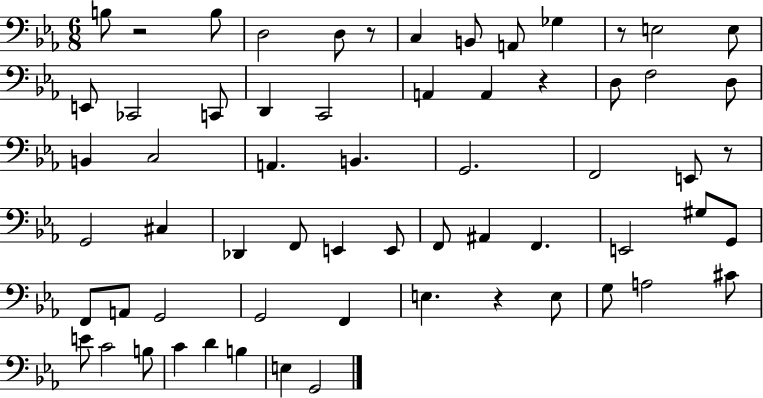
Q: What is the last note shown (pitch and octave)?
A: G2